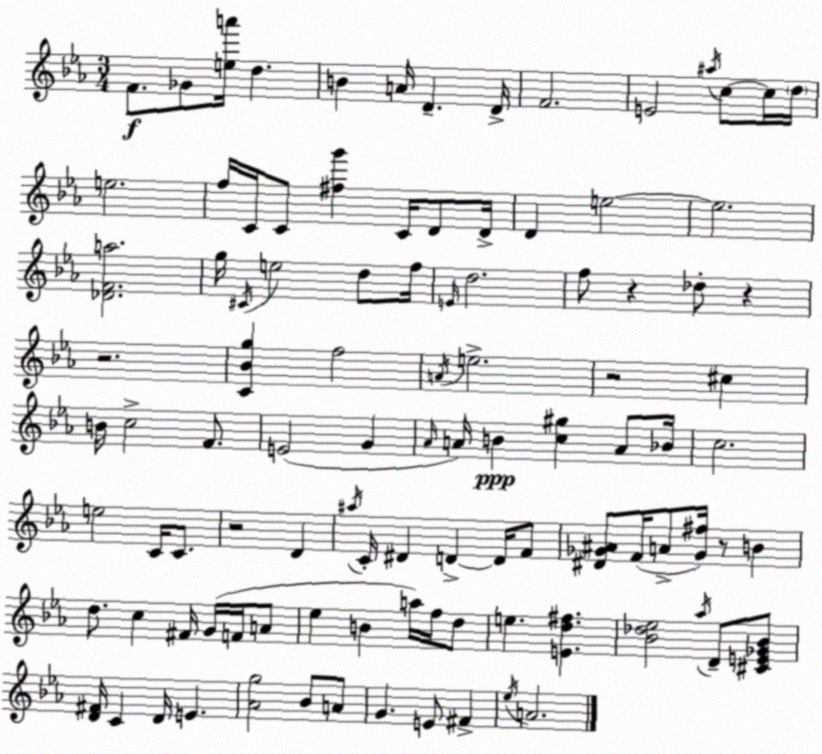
X:1
T:
M:3/4
L:1/8
K:Eb
!f!F3/2 _G [=e=a']/2 d3 | =B2 =A/2 !tenuto!D3 !accent!D/2 | F6 | =E4 {/^a/2} c- c/2 d/2 |
=e6 | f/2 C/2 C [^fg']2 C/2 D !accent!D/2 | D2 =e4- | =e6 |
[_DF=a]6 | g/2 {/^C/2} =e4 d f/2 | {=E/2} d6 | f z2 ._d z2 |
z6 | [CBg]2 f4 | {/=A/2} !accent!=e6 | z4 ^c2 |
=B/2 !accent!c4 F3/2 | (=E4 G2 | {A/2} =A/2) !ppp!=B2 [c^g]2 =A _B/2 | c6 |
=e4 C/2 C3/2 | z4 D2 | {/^a/2} .C/2 ^D2 !accent!=D2- =D/2 F | [^D_G^A] (F/2 !accent!=A [_G^f]/2) z =B2 |
d3/2 c2 ^F/2 (G/2 =F/2 =A | e2 =B2 =a/2) f/2 d | =e3 [=Ed^f]3 | [B_de]4 {/a/2} !tenuto!=D [^C=E_GB] |
[D^F]/2 C2 D/2 =E3 | [Ag]4 B =A | G3 =E !accent!^F2 | {/e/2} =A6 |]